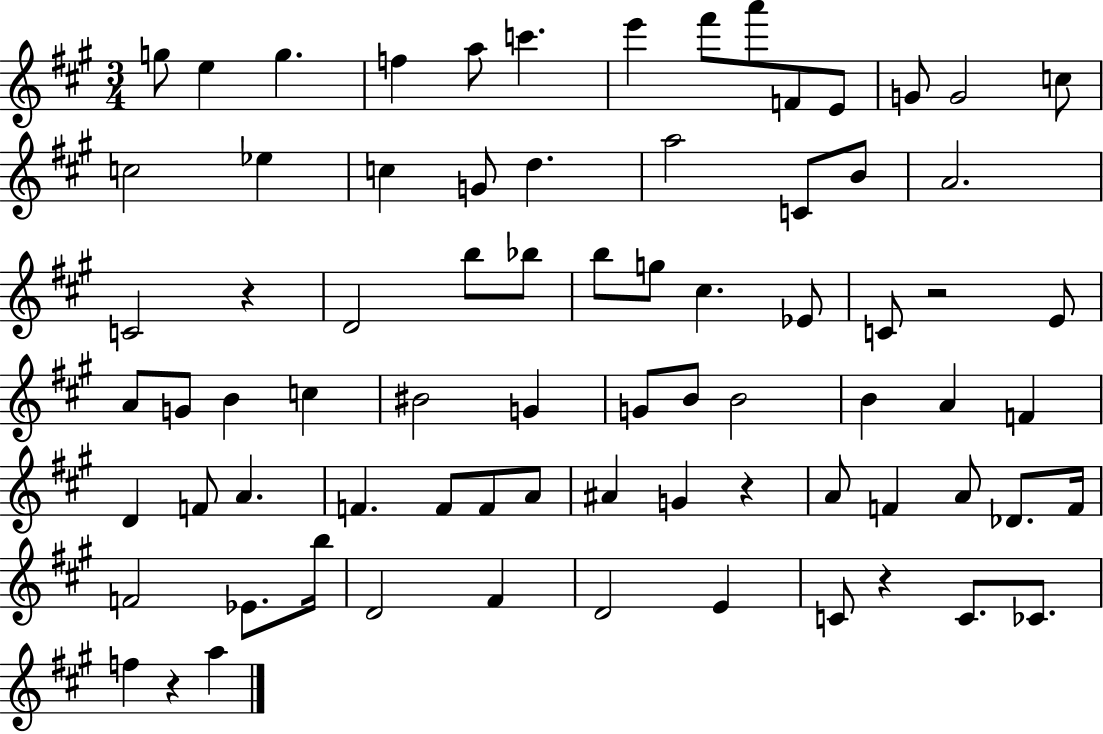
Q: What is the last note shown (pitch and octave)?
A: A5